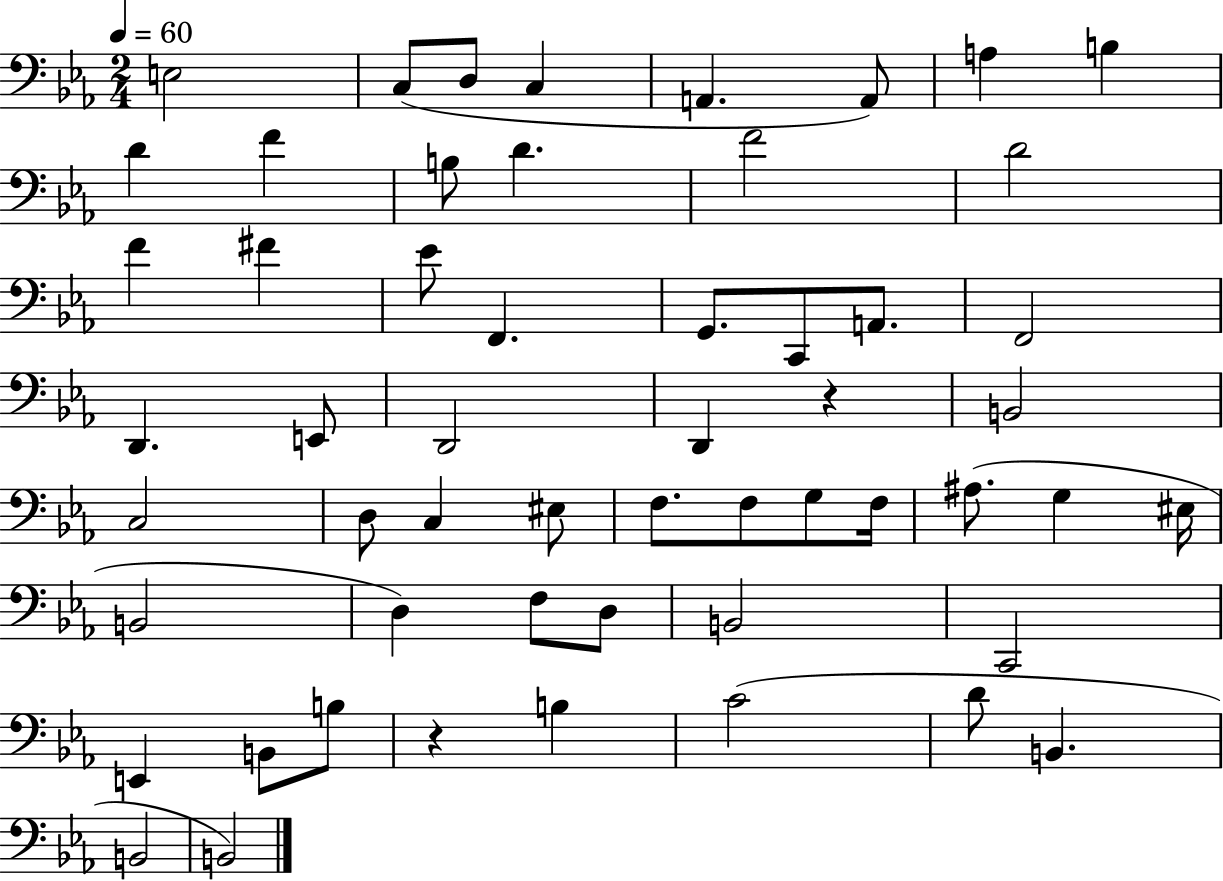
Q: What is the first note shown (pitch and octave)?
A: E3